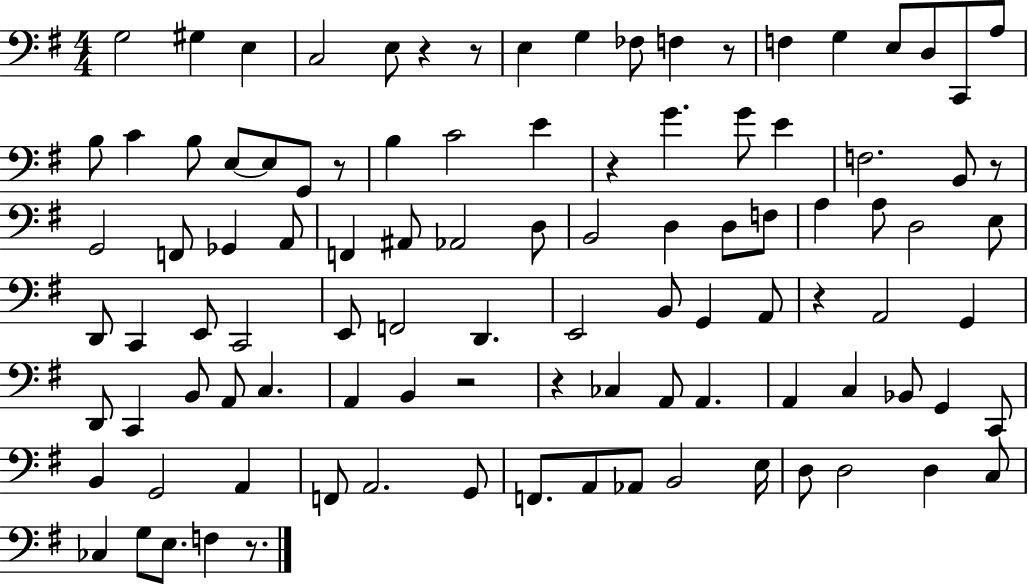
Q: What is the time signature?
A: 4/4